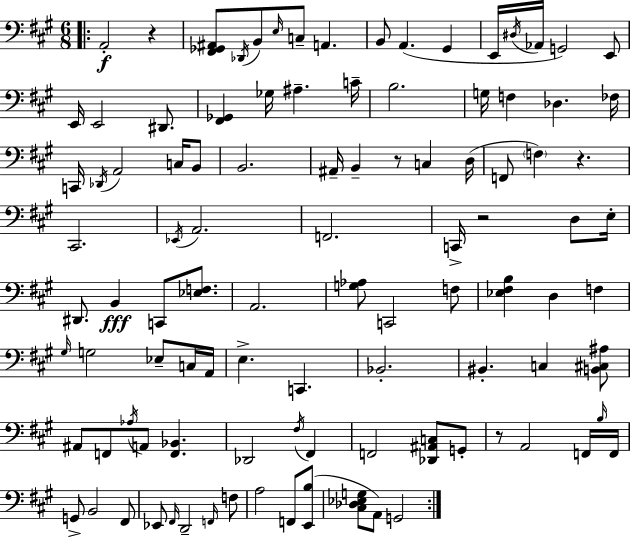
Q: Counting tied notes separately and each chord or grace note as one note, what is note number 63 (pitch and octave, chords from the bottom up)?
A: E3